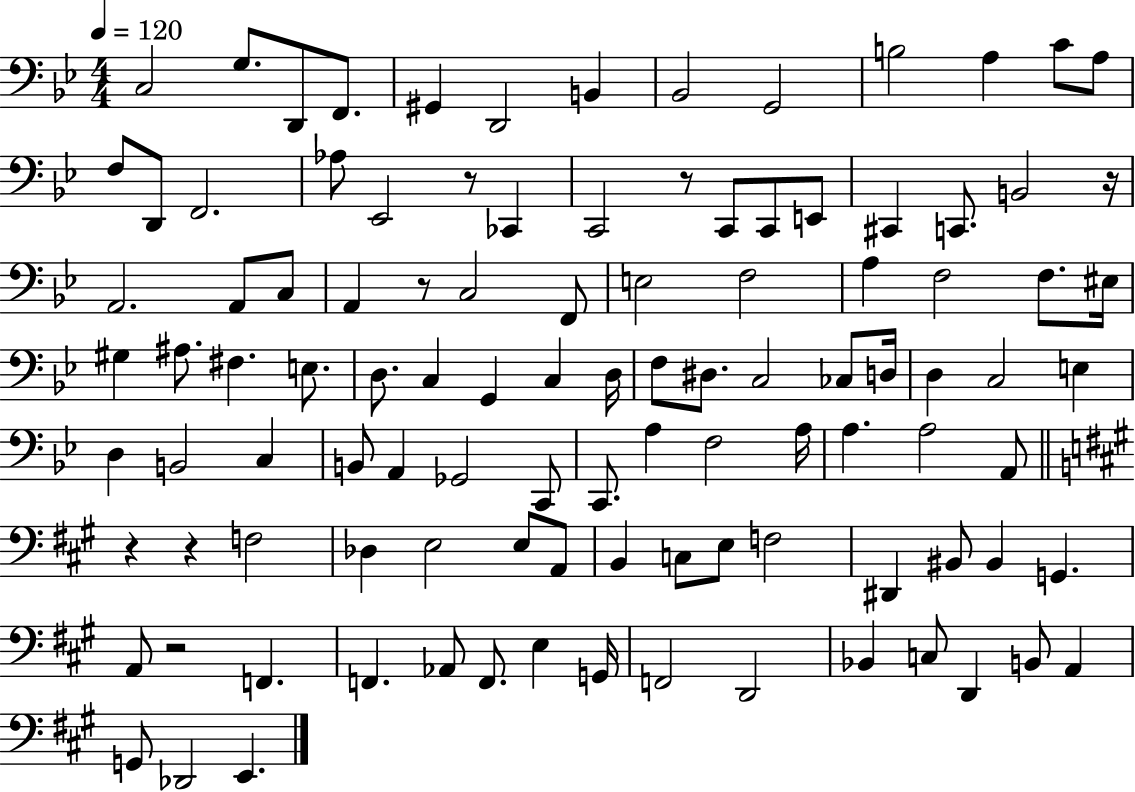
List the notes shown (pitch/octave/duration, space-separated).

C3/h G3/e. D2/e F2/e. G#2/q D2/h B2/q Bb2/h G2/h B3/h A3/q C4/e A3/e F3/e D2/e F2/h. Ab3/e Eb2/h R/e Cb2/q C2/h R/e C2/e C2/e E2/e C#2/q C2/e. B2/h R/s A2/h. A2/e C3/e A2/q R/e C3/h F2/e E3/h F3/h A3/q F3/h F3/e. E#3/s G#3/q A#3/e. F#3/q. E3/e. D3/e. C3/q G2/q C3/q D3/s F3/e D#3/e. C3/h Cb3/e D3/s D3/q C3/h E3/q D3/q B2/h C3/q B2/e A2/q Gb2/h C2/e C2/e. A3/q F3/h A3/s A3/q. A3/h A2/e R/q R/q F3/h Db3/q E3/h E3/e A2/e B2/q C3/e E3/e F3/h D#2/q B#2/e B#2/q G2/q. A2/e R/h F2/q. F2/q. Ab2/e F2/e. E3/q G2/s F2/h D2/h Bb2/q C3/e D2/q B2/e A2/q G2/e Db2/h E2/q.